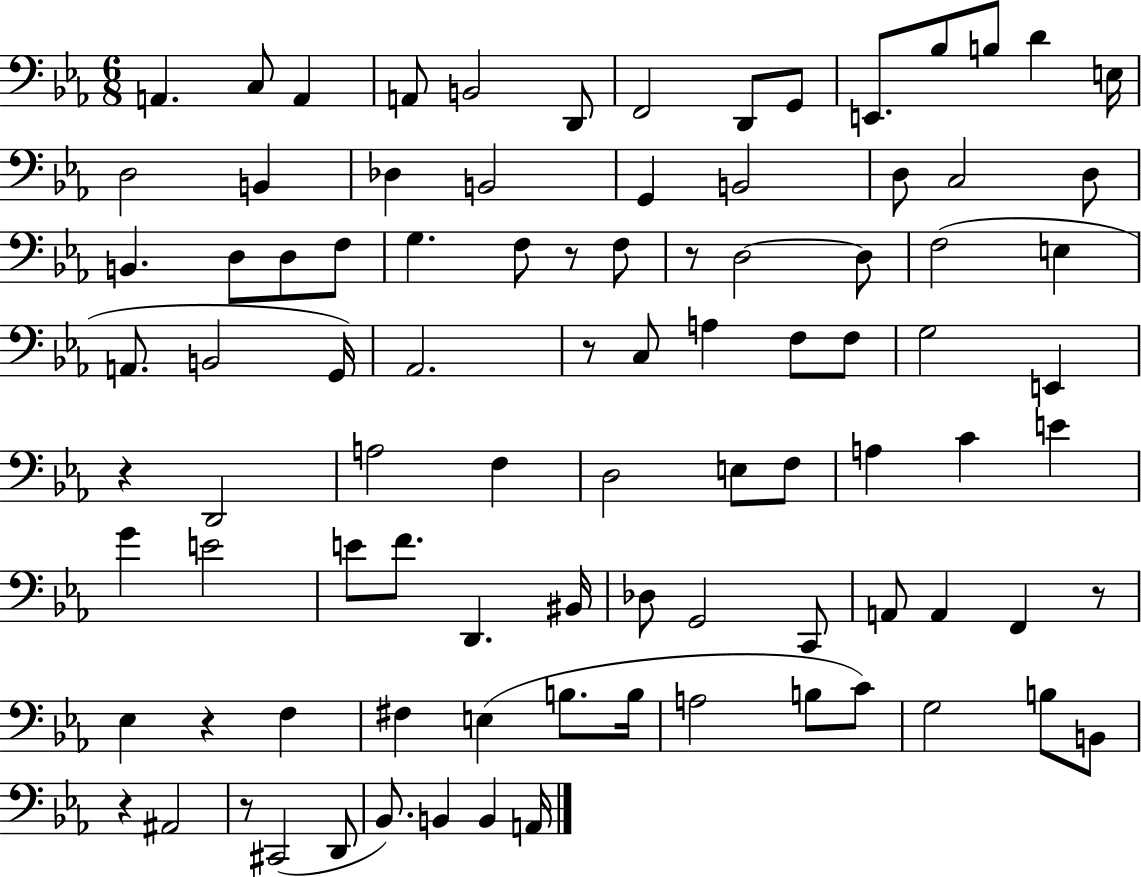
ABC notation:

X:1
T:
M:6/8
L:1/8
K:Eb clef=bass
=A,,3 C, =A,,2 | =A,, =B,,4 D,, | F,,4 D,, G,, | =E,,3/2 B, =B, D2 =E,/2 |
D,4 =B,,2 | _D,2 =B,,4 | G,,2 =B,,4 | D, C,4 D, |
=B,,3 D, D, F, | G,3 F, z F, | z D,4- D, | (F,4 =E,2 |
=A,,3/2 =B,,4 G,,/2) | A,,6 | z C, =A,2 F, F, | G,4 =E,,2 |
z2 D,,4 | =A,4 F,2 | D,4 =E, F, | =A,2 C2 =E2 |
G2 =E4 | =E F3/2 D,,3 ^B,,/2 | _D, G,,4 C,, | =A,, =A,,2 F,,2 z |
E,2 z2 F,2 | ^F,2 (=E,2 =B,3/2 =B,/2 | =A,4 =B, C) | G,4 =B, =B,, |
z2 ^A,,4 | z (^C,,4 D,, | B,,3/2) =B,,2 =B,,2 =A,,/2 |]